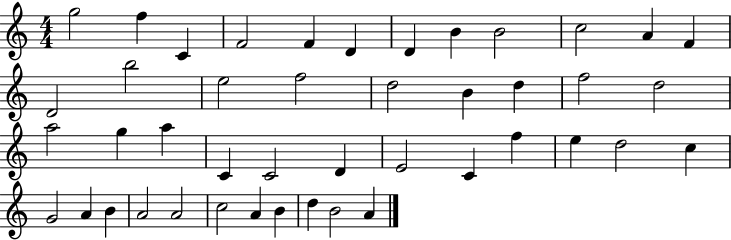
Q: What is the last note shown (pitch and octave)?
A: A4